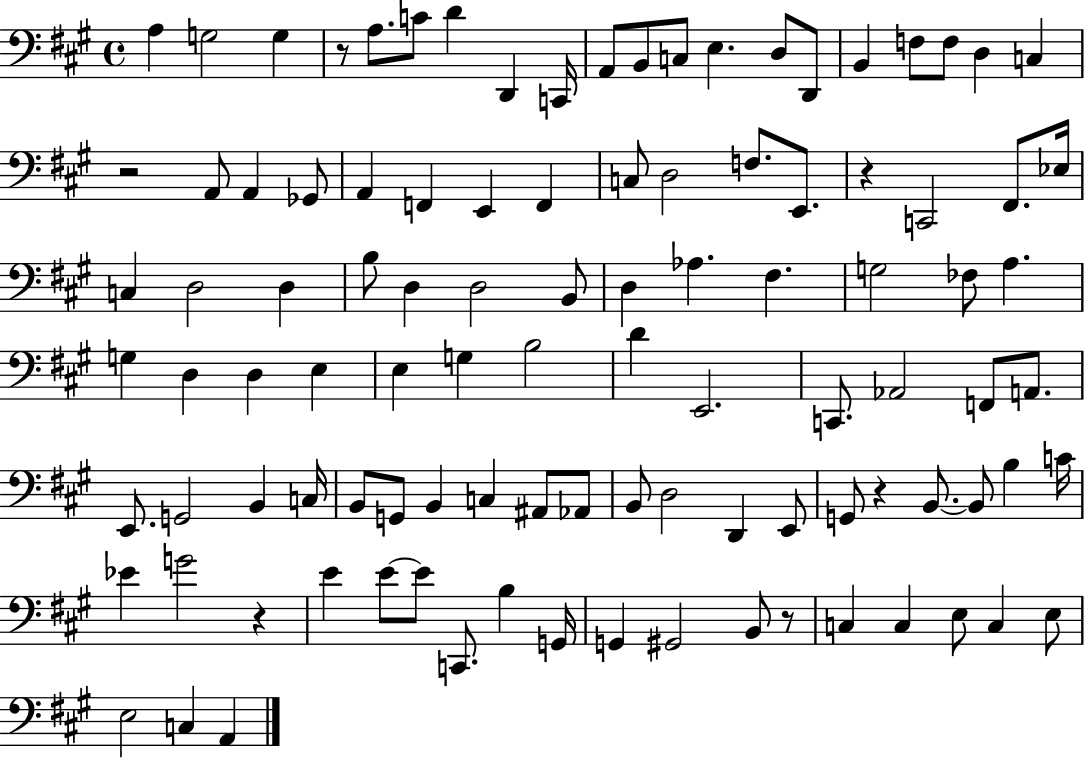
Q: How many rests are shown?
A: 6